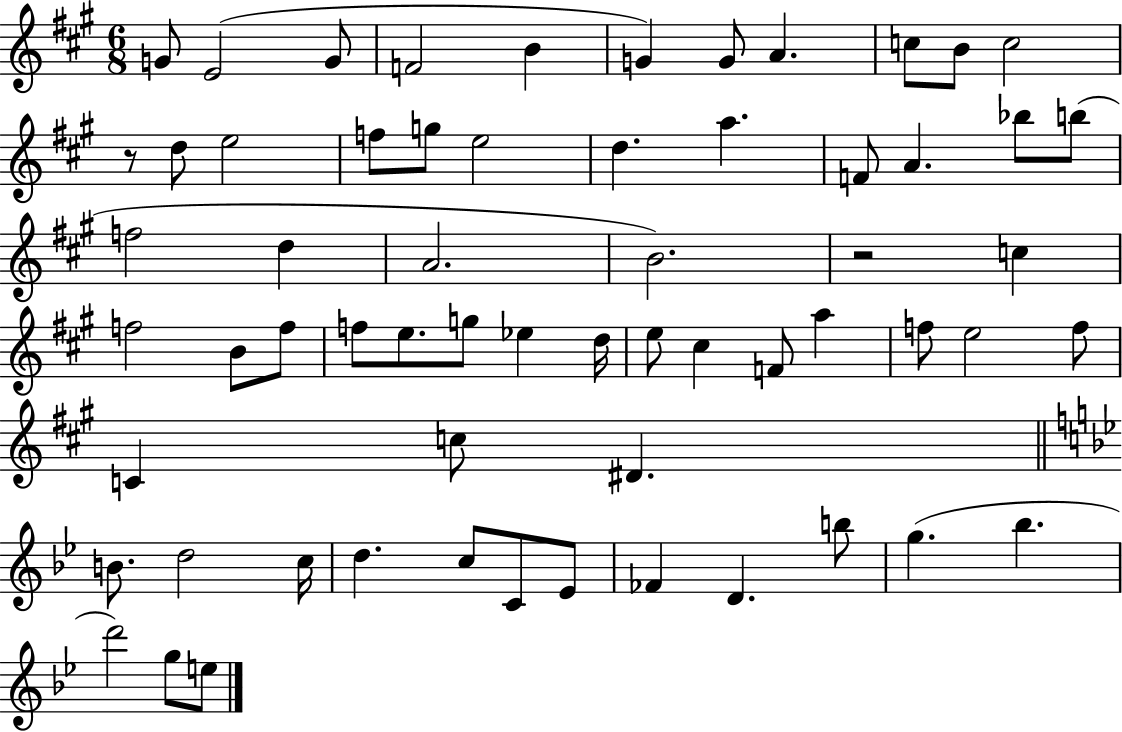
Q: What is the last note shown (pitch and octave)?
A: E5